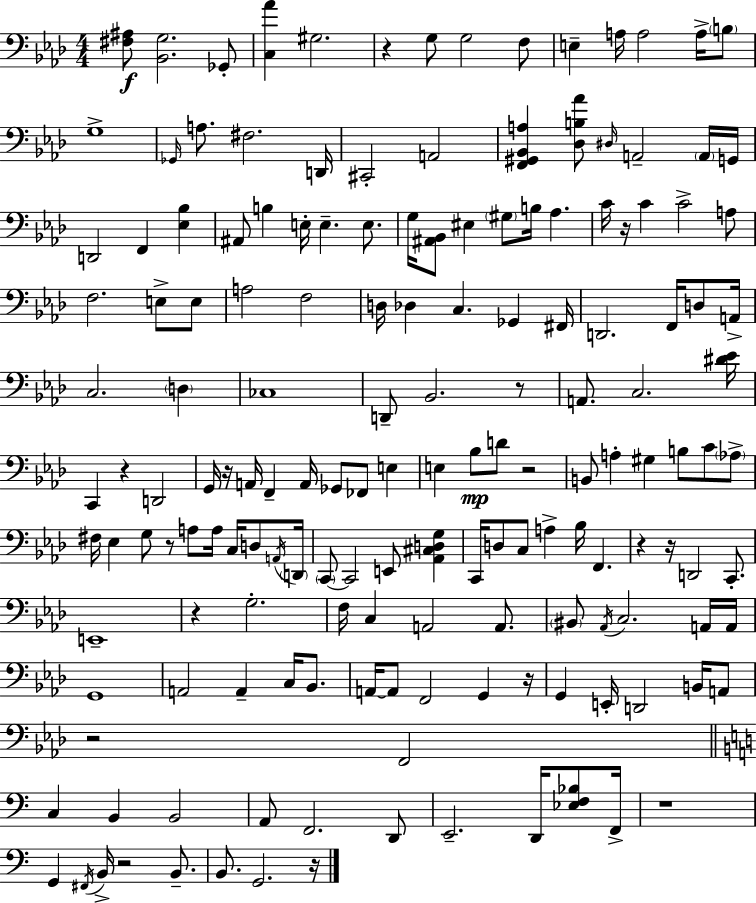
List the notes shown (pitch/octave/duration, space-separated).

[F#3,A#3]/e [Bb2,G3]/h. Gb2/e [C3,Ab4]/q G#3/h. R/q G3/e G3/h F3/e E3/q A3/s A3/h A3/s B3/e G3/w {Gb2/s} A3/e. F#3/h. D2/s C#2/h A2/h [F2,G#2,Bb2,A3]/q [Db3,B3,Ab4]/e {D#3/s} A2/h A2/s G2/s D2/h F2/q [Eb3,Bb3]/q A#2/e B3/q E3/s E3/q. E3/e. G3/s [A#2,Bb2]/e E#3/q G#3/e B3/s Ab3/q. C4/s R/s C4/q C4/h A3/e F3/h. E3/e E3/e A3/h F3/h D3/s Db3/q C3/q. Gb2/q F#2/s D2/h. F2/s D3/e A2/s C3/h. D3/q Cb3/w D2/e Bb2/h. R/e A2/e. C3/h. [D#4,Eb4]/s C2/q R/q D2/h G2/s R/s A2/s F2/q A2/s Gb2/e Fb2/e E3/q E3/q Bb3/e D4/e R/h B2/e A3/q G#3/q B3/e C4/e Ab3/e F#3/s Eb3/q G3/e R/e A3/e A3/s C3/s D3/e {A2/s} D2/s C2/e C2/h E2/e [Ab2,C#3,D3,G3]/q C2/s D3/e C3/e A3/q Bb3/s F2/q. R/q R/s D2/h C2/e. E2/w R/q G3/h. F3/s C3/q A2/h A2/e. B#2/e {Ab2/s} C3/h. A2/s A2/s G2/w A2/h A2/q C3/s Bb2/e. A2/s A2/e F2/h G2/q R/s G2/q E2/s D2/h B2/s A2/e R/h F2/h C3/q B2/q B2/h A2/e F2/h. D2/e E2/h. D2/s [Eb3,F3,Bb3]/e F2/s R/w G2/q {F#2/s} B2/s R/h B2/e. B2/e. G2/h. R/s